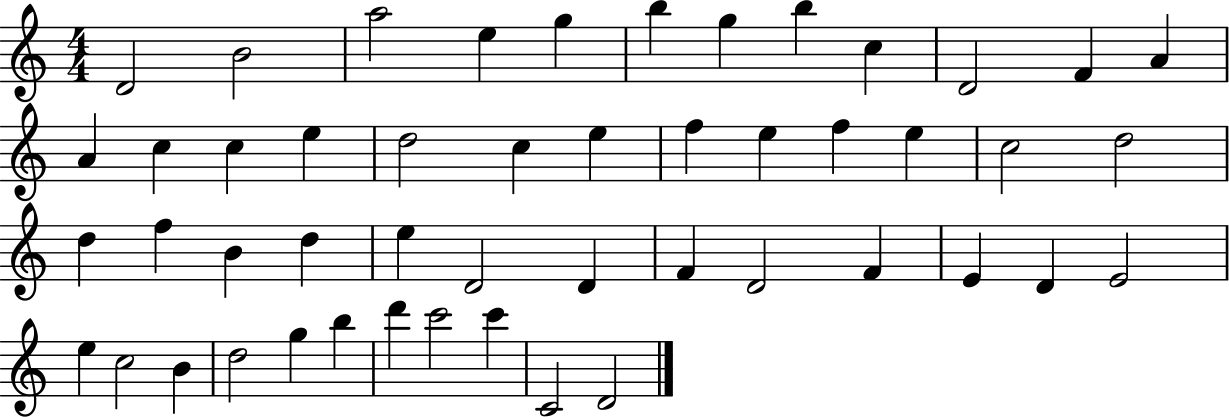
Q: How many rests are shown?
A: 0